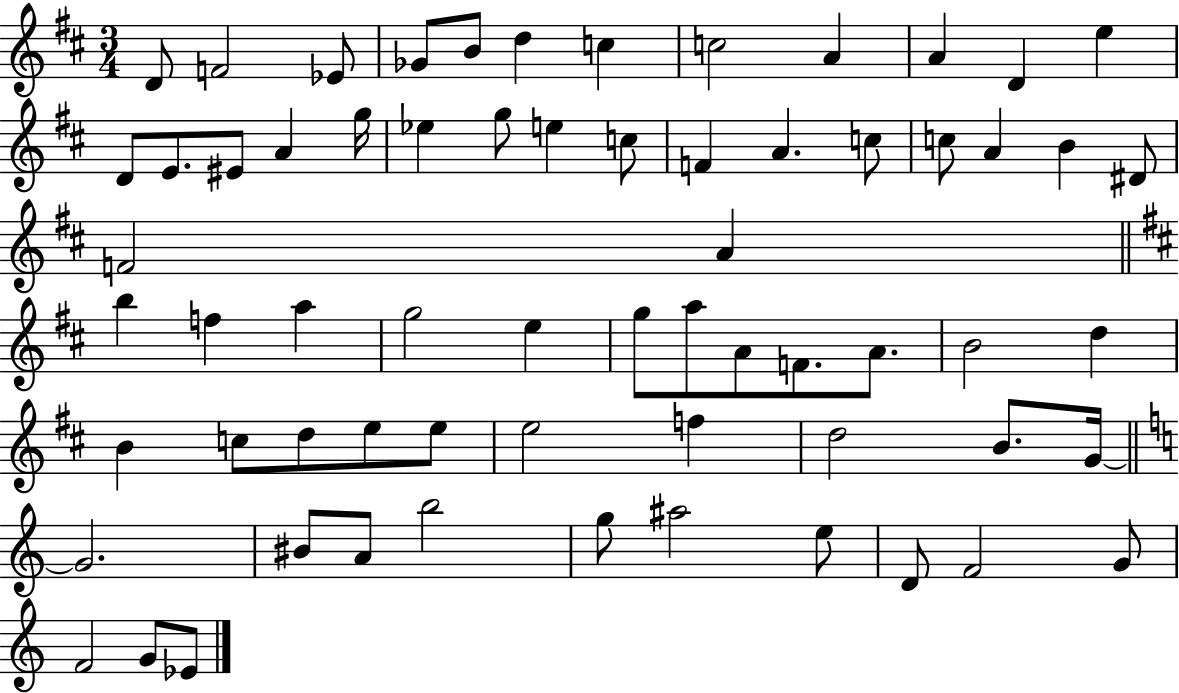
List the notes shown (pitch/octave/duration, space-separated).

D4/e F4/h Eb4/e Gb4/e B4/e D5/q C5/q C5/h A4/q A4/q D4/q E5/q D4/e E4/e. E#4/e A4/q G5/s Eb5/q G5/e E5/q C5/e F4/q A4/q. C5/e C5/e A4/q B4/q D#4/e F4/h A4/q B5/q F5/q A5/q G5/h E5/q G5/e A5/e A4/e F4/e. A4/e. B4/h D5/q B4/q C5/e D5/e E5/e E5/e E5/h F5/q D5/h B4/e. G4/s G4/h. B#4/e A4/e B5/h G5/e A#5/h E5/e D4/e F4/h G4/e F4/h G4/e Eb4/e